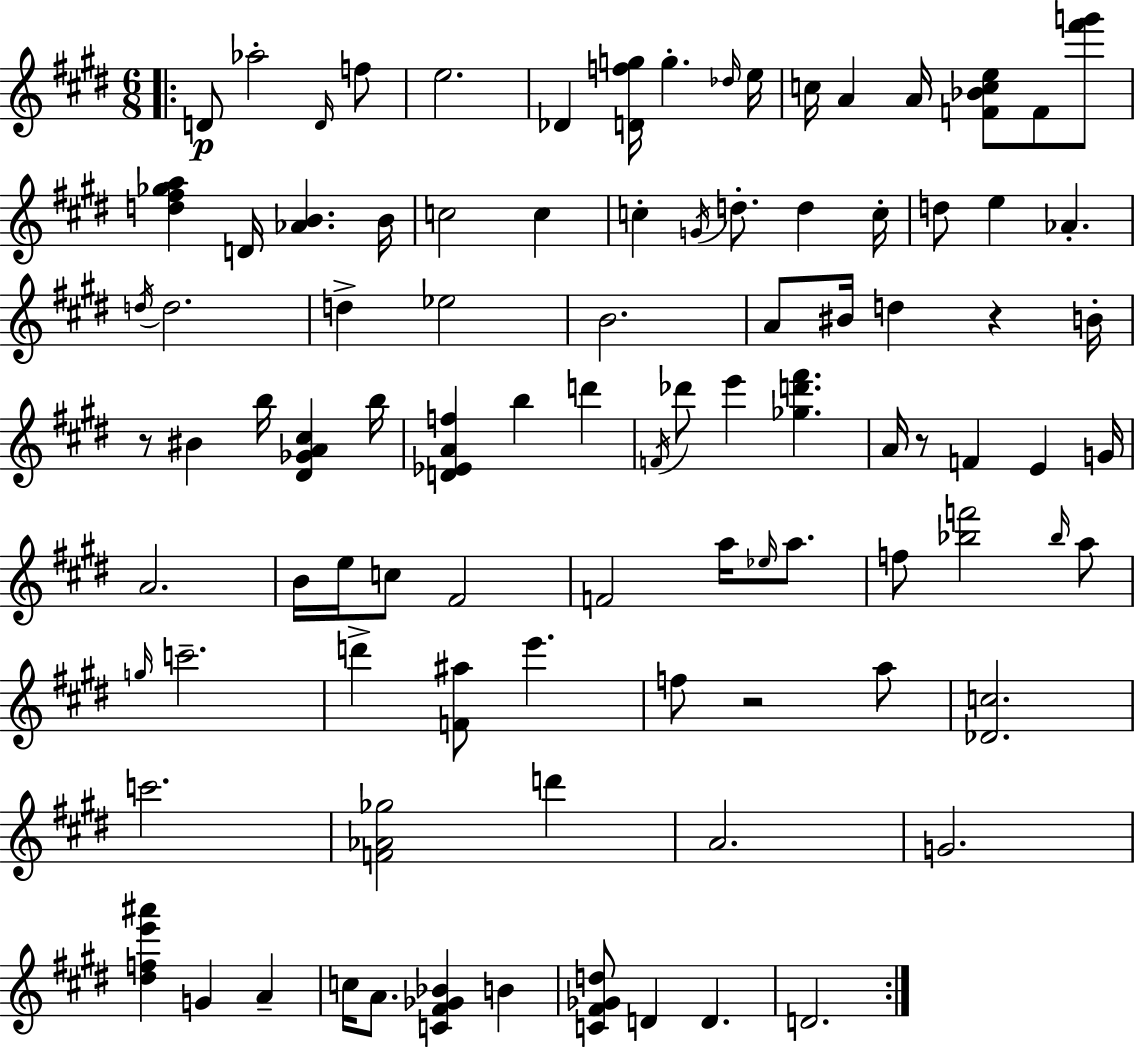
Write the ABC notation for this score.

X:1
T:
M:6/8
L:1/8
K:E
|: !p!=D ._a4 {=D/2} =f | e6 | _D2 [=D=f=g]/2 .=g3 {_d/2} e/2 | =c/2 A2 A/2 [=F_B=ce] =F [^f'=g'] |
[=df_ga]2 =D/2 [_AB]3 B/2 | =c4 =c2 | .=c2 {/=G/2} .=d3/2 =d2 .=c/2 | =d e2 ._A3 |
{/=d/2} =d6 | !accent!=d2 _e4 | B6 | A ^B/2 =d2 z2 .=B/2 |
z ^B2 =b/2 [D_GAc]2 =b/2 | [=D_EA=f]2 b2 =d'2 | {/=F/2} _d' e'2 [_g=d'^f']3 | A/2 z =F2 E2 =G/2 |
A6 | B/2 e/2 =c F4 | =F4 a/2 {_e/2} a3/2 | =f [_b=f']4 {_b/2} a |
{=g/2} !tenuto!=c'6 | !accent!=d'2 [=F^a] e'3 | =f z4 a | [_D=c]6 |
=c'6 | [=F_A_g]4 =d'2 | A6 | =G6 |
[d=fe'^a']2 =G2 !tenuto!=A2 | =c/2 A3/2 [=CF_G_B]2 =B2 | [=CF_G=d] =D2 =D3 | =D6 :|